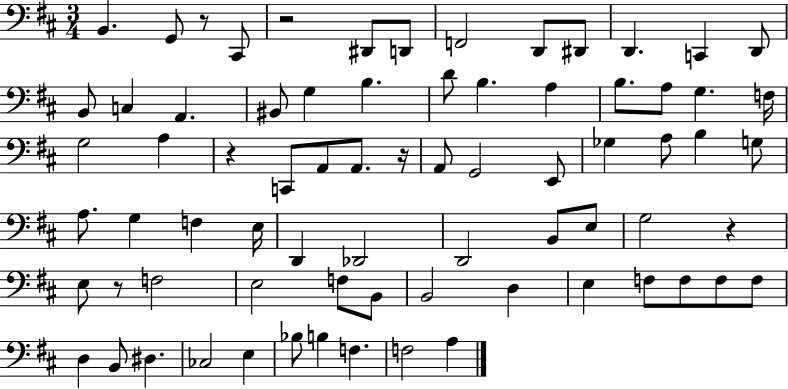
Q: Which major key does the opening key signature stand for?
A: D major